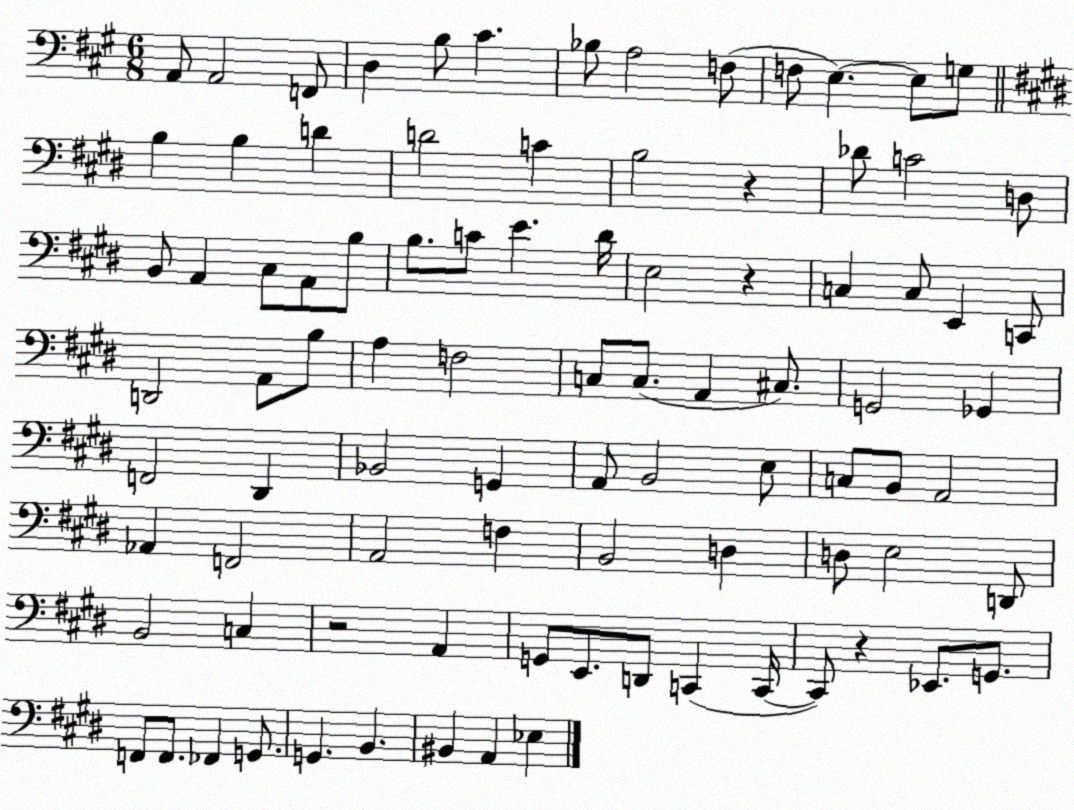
X:1
T:
M:6/8
L:1/8
K:A clef=bass
A,, A,,4 =F,, | D,2 B, C3 | _B, A,4 (=F, | =F, E,3-) E, =G, ||
K:E clef=bass
B,2 B,2 =D2 | =D4 =C2 | B,4 z2 | _D =C4 =D, |
B,, A,,2 C, A,, B, | B,3/2 =C E3 D/2 | E,4 z2 | =C,2 =C, E,,2 =C,, |
=D,,4 A,, B, | A,2 =F,4 | =C, (=C,3/2 A,,2 ^C,3/2) | =G,,4 _G,,2 |
=F,,4 D,,2 | _B,,4 =G,,2 | A,, B,,4 E, | =C, B,, A,,4 |
_A,,2 =F,,4 | A,,4 =F,2 | B,,4 =D,2 | =D, E,4 =D,, |
B,,4 =C,2 | z4 A,,2 | =G,, E,,3/2 =D,, (=C,,2 =C,,/2- | =C,,) z2 _E,,3/2 =G,,3/2 |
=F,, =F,,3/2 _F,,2 =G,,3/2 | =G,,3 B,,3 | ^B,,2 A,,2 _E,2 |]